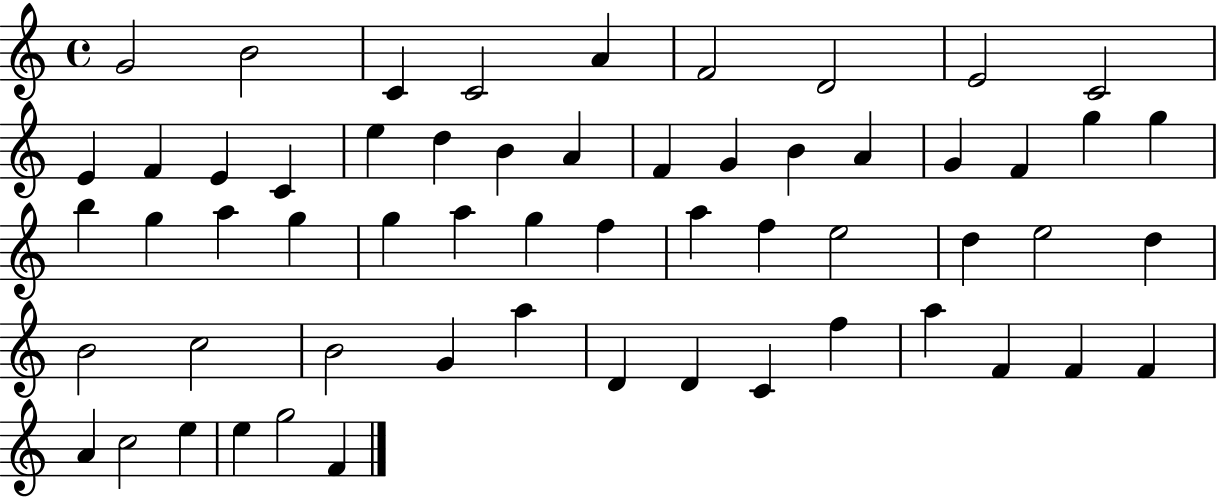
G4/h B4/h C4/q C4/h A4/q F4/h D4/h E4/h C4/h E4/q F4/q E4/q C4/q E5/q D5/q B4/q A4/q F4/q G4/q B4/q A4/q G4/q F4/q G5/q G5/q B5/q G5/q A5/q G5/q G5/q A5/q G5/q F5/q A5/q F5/q E5/h D5/q E5/h D5/q B4/h C5/h B4/h G4/q A5/q D4/q D4/q C4/q F5/q A5/q F4/q F4/q F4/q A4/q C5/h E5/q E5/q G5/h F4/q